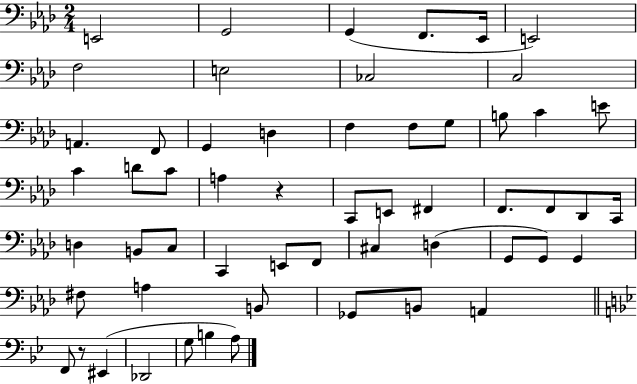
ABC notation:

X:1
T:
M:2/4
L:1/8
K:Ab clef=bass
=E,,4 | G,,4 | (G,,2 F,,3/2 E,,/2 | =E,,4) |
F,4 | =E,4 | _C,4 | C,4 |
=A,,3 F,, | G,,2 =D,2 | F,2 F, G, | =B, C2 =E |
C2 =D C | =A,2 z2 | C,, =E,, ^F,,2 | F,,3/2 F,, D,, C,,/2 |
=D,2 =B,, C, | C,,2 =E,, F,, | ^C,2 (=D,2 | G,, G,,) G,,2 |
^F, =A,2 =B,, | _G,, =B,, =A,,2 ||
K:Gm clef=bass
F,, z (^E,,2 | _D,,4 | G, =B,2 A,) |]